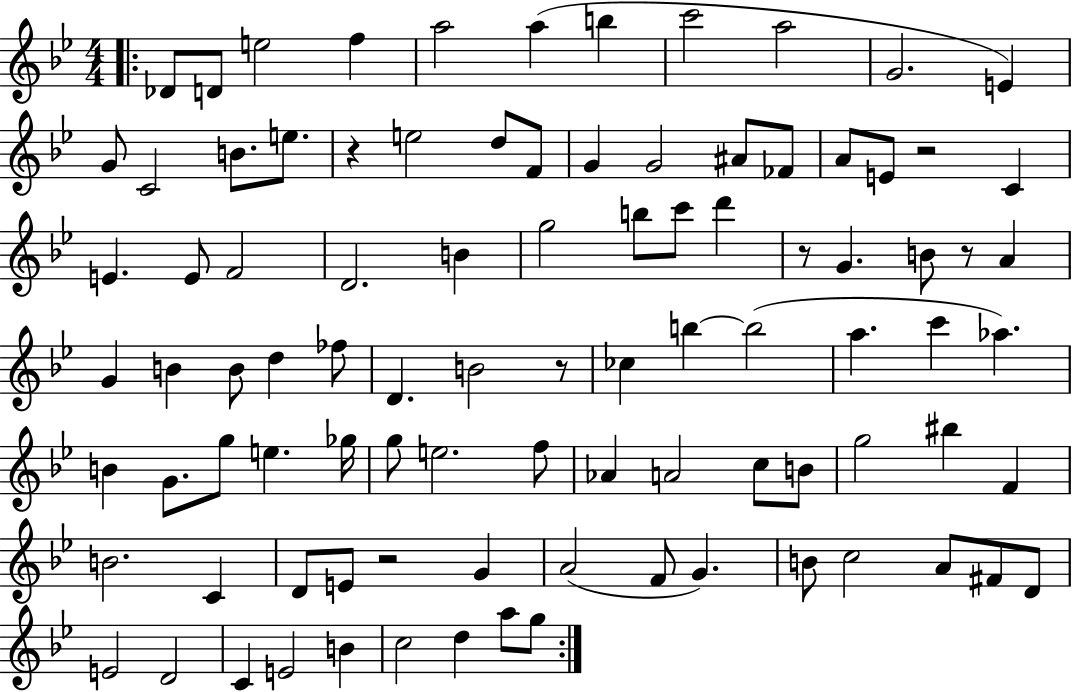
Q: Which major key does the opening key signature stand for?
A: Bb major